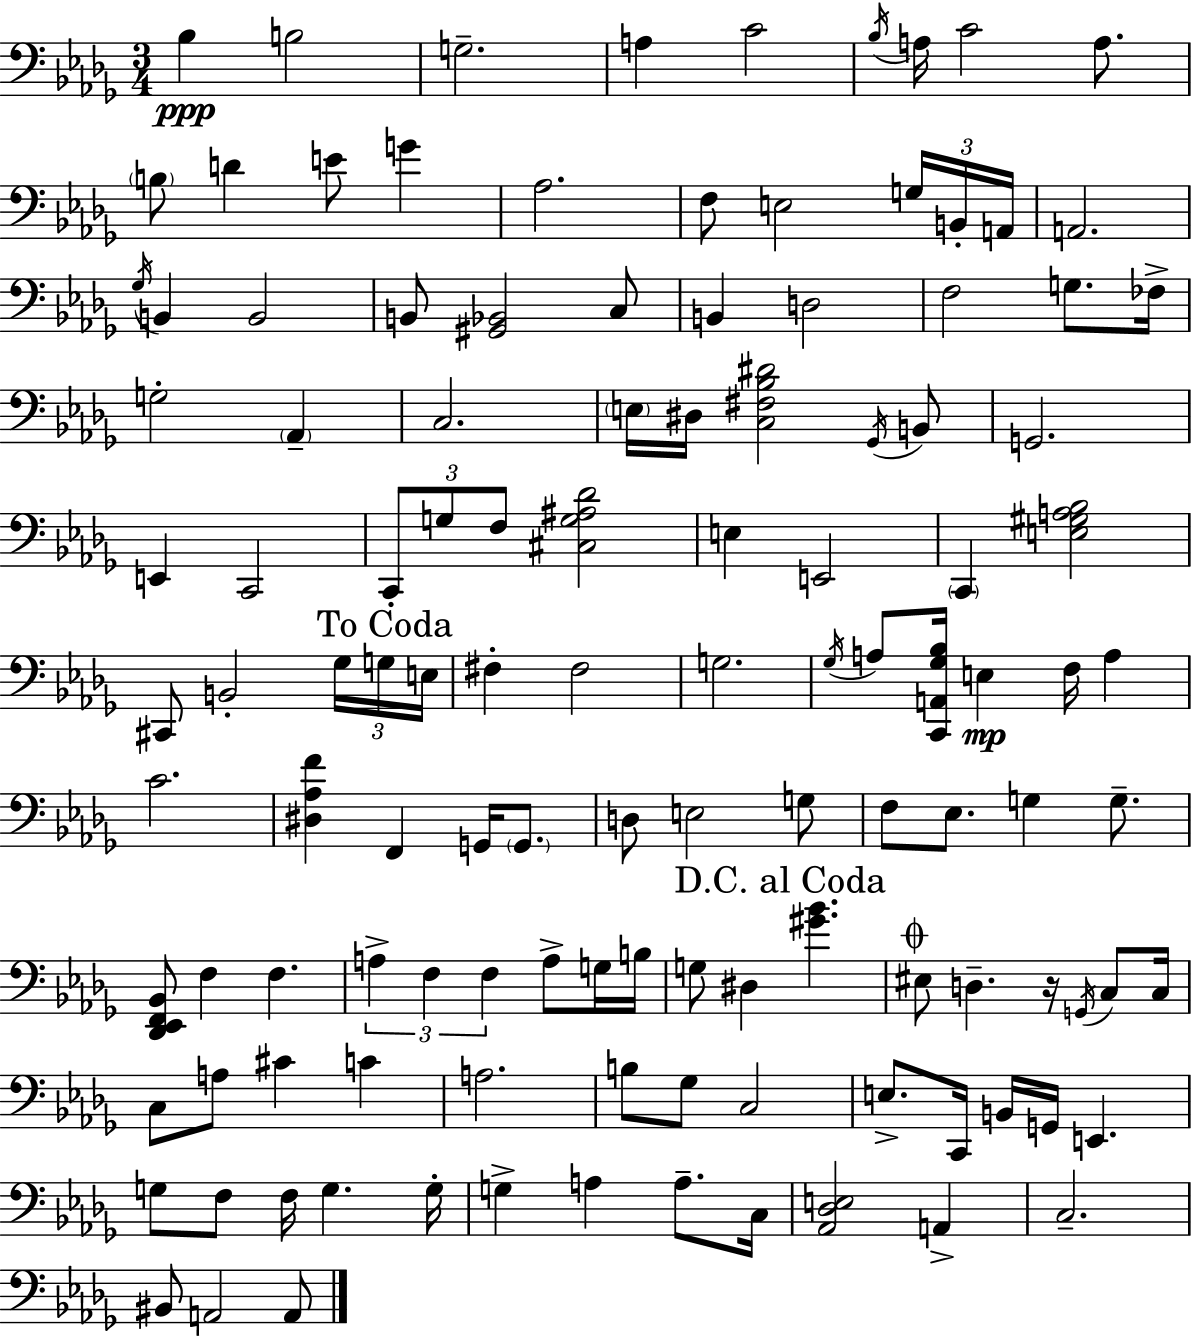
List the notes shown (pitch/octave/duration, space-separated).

Bb3/q B3/h G3/h. A3/q C4/h {Bb3/s} A3/s C4/h A3/e. B3/e D4/q E4/e G4/q Ab3/h. F3/e E3/h 3(G3/s B2/s A2/s) A2/h. {Gb3/s} B2/q B2/h B2/e [G#2,Bb2]/h C3/e B2/q D3/h F3/h G3/e. Fb3/s G3/h Ab2/q C3/h. E3/s D#3/s [C3,F#3,Bb3,D#4]/h {Gb2/s} B2/e G2/h. E2/q C2/h 3(C2/e G3/e F3/e) [C#3,G3,A#3,Db4]/h E3/q E2/h C2/q [E3,G#3,A3,Bb3]/h C#2/e B2/h 3(Gb3/s G3/s E3/s) F#3/q F#3/h G3/h. {Gb3/s} A3/e [C2,A2,Gb3,Bb3]/s E3/q F3/s A3/q C4/h. [D#3,Ab3,F4]/q F2/q G2/s G2/e. D3/e E3/h G3/e F3/e Eb3/e. G3/q G3/e. [Db2,Eb2,F2,Bb2]/e F3/q F3/q. 3(A3/q F3/q F3/q) A3/e G3/s B3/s G3/e D#3/q [G#4,Bb4]/q. E#3/e D3/q. R/s {G2/s} C3/e C3/s C3/e A3/e C#4/q C4/q A3/h. B3/e Gb3/e C3/h E3/e. C2/s B2/s G2/s E2/q. G3/e F3/e F3/s G3/q. G3/s G3/q A3/q A3/e. C3/s [Ab2,Db3,E3]/h A2/q C3/h. B#2/e A2/h A2/e